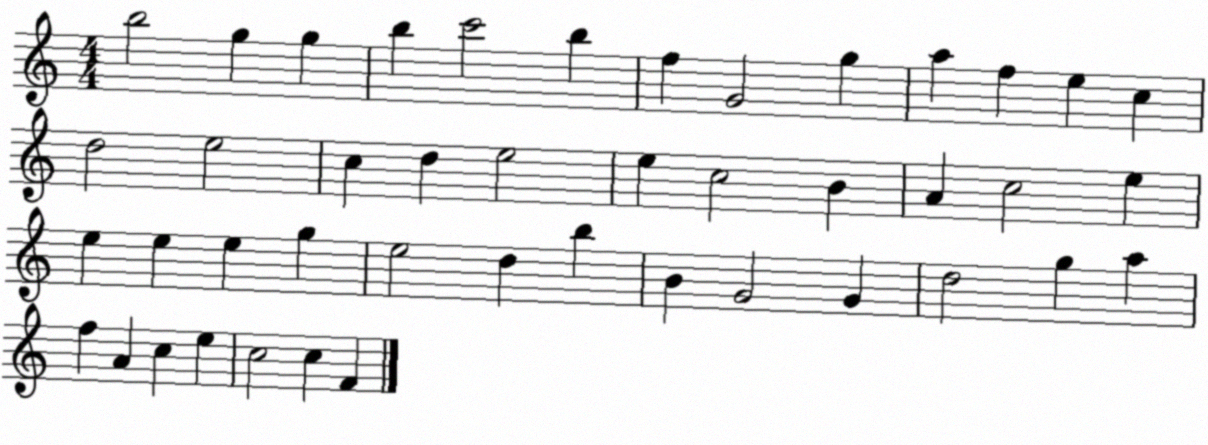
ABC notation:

X:1
T:
M:4/4
L:1/8
K:C
b4 g2 g2 | b2 c'4 b2 | f2 G4 g2 | a2 f2 e2 c2 |
d4 e4 | c2 d2 e4 | e2 c4 B2 | A2 c4 e2 |
e2 e2 e2 g2 | e4 d2 b2 | B2 G4 G2 | d4 g2 a2 |
f2 A2 c2 e2 | c4 c2 F2 |]